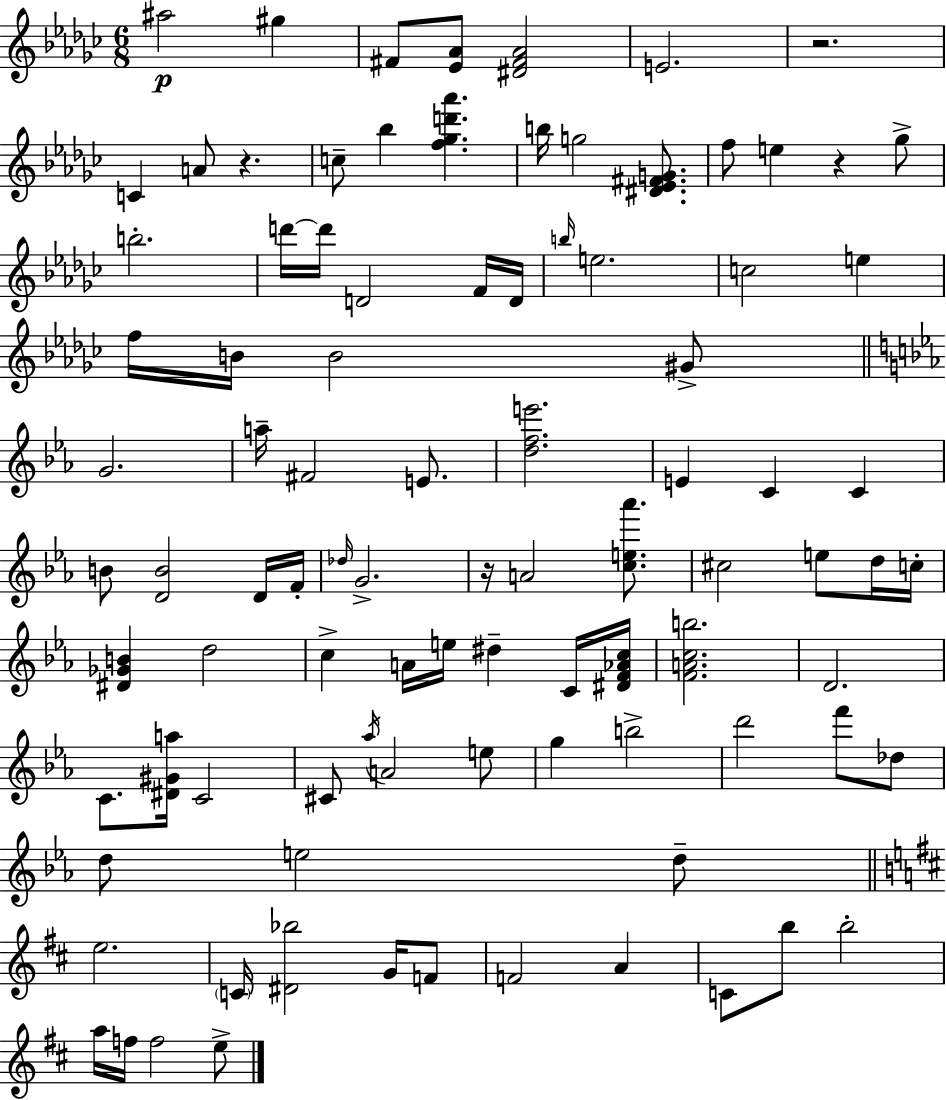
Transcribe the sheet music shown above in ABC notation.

X:1
T:
M:6/8
L:1/8
K:Ebm
!p!^a4 ^g2 | ^F [EA] [^D^FA]4 | =E6 | z6 |
=C2 =A z3 | !tenuto!=c b2 [fg=d'a']3 | =b/2 =g4 [^DE^F=G]3/2 | f =e2 z2 !accent!g |
.=b6 | =d'/2- =d'/2 =D4 F/2 =D/2 | {=b/2} =e6 | =c4 =e2 |
f/2 =B/2 =B4 !accent!^G ||
K:Eb
G6 | !tenuto!=a/2 ^F4 =E3/2 | [df=e']6 | =E2 C2 C2 |
=B [D=B]4 D/2 .F/2 | {_d/2} !accent!G6 | z/2 =A4 [c=e_a']3/2 | ^c4 =e d/2 .=c/2 |
[^D_G=B]2 =d4 | !accent!c2 =A/2 =e/2 !tenuto!^d2 C/2 [^DF_Ac]/2 | [F=Ac=b]6 | D6 |
C3/2 [^D^G=a]/2 C4 | ^C {/a/2} =A4 =e | g2 !accent!=b4 | d'4 f' _d |
d =e4 !tenuto!d ||
K:D
e6 | =C/2 [^D_b]4 G/2 =F | =F4 A2 | =C b .b4 |
a/2 =f/2 =f4 !accent!e |]